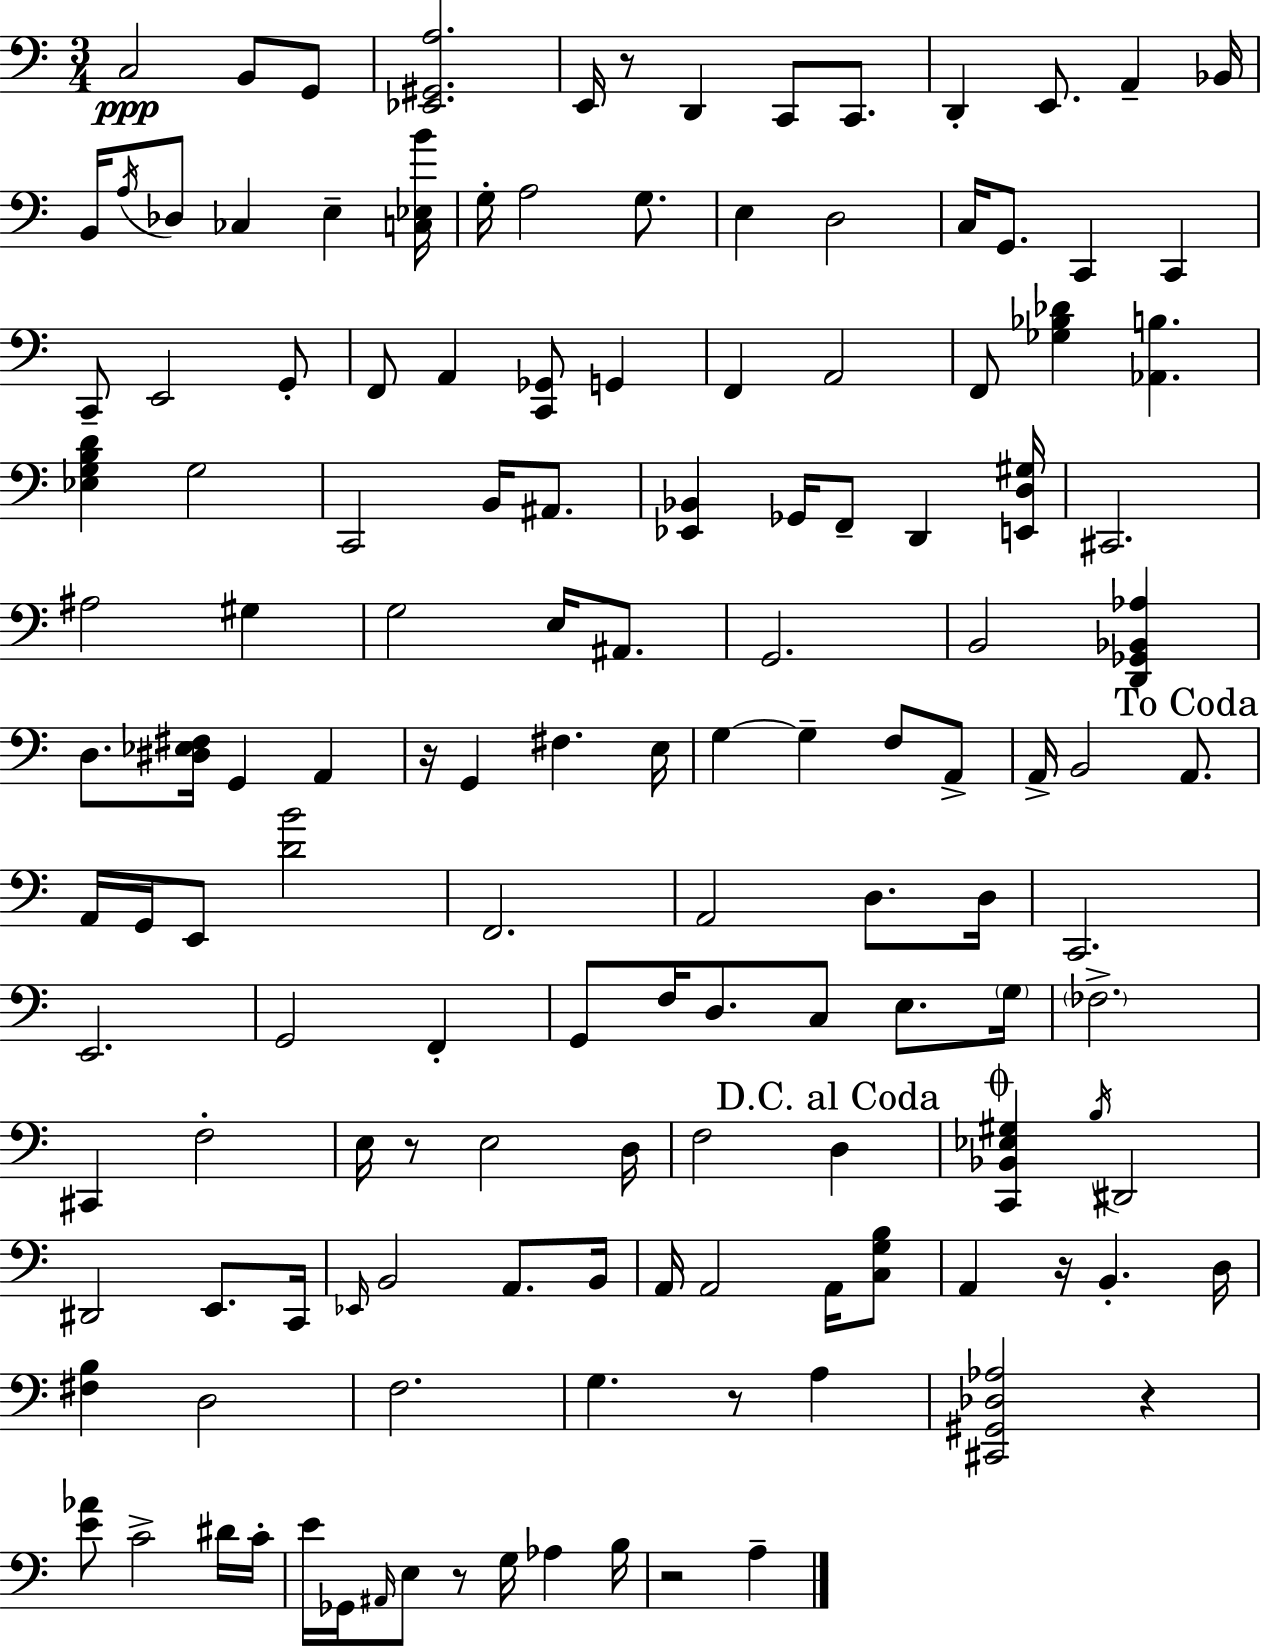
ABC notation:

X:1
T:
M:3/4
L:1/8
K:C clef=bass
!ppp!C,4 B,, G,, | [_E,,^G,,A,]6 | E,,/2 z D,,2 C,, C,,3/2 | .D,,2 E,,3/2 !tenuto!A,,2 _B,,/2 |
B,,/2 {/A,/2} _D, _C,2 !tenuto!E,2 [=C,_E,B]/2 | .G,/2 A,4 G,3/2 | E,2 D,4 | C,/2 G,,3/2 C,,2 C,,2 |
!tenuto!C,, E,,4 .G,, | F,, A,,2 [C,,_G,,] =G,,2 | F,,2 A,,4 | F,, [_G,_B,_D]2 [_A,,=B,]3 |
[_E,G,B,D]2 G,4 | C,,4 B,,/2 ^A,,3/2 | [_E,,_B,,]2 _G,,/2 !tenuto!F,, D,,2 [=E,,D,^G,]/2 | ^C,,6 |
^A,4 ^G,2 | G,4 E,/2 ^A,,3/2 | G,,6 | B,,4 [D,,_G,,_B,,_A,]2 |
D,3/2 [^D,_E,^F,]/2 G,,2 A,,2 | z/2 G,,2 ^F,3 E,/2 | G,2- !tenuto!G,2 F, !accent!A,, | !accent!A,,/2 B,,4 A,,3/2 "^To Coda"|
A,,/2 G,,/2 E,, [DB]4 | F,,6 | A,,4 D,3/2 D,/2 | C,,6 |
E,,6 | G,,4 .F,,2 | G,, F,/2 D,3/2 C, E,3/2 G,/2 | !accent!_F,6 |
^C,,2 .F,4 | E,/2 z E,4 D,/2 | F,4 D,2 "^D.C. al Coda"| !coda![C,,_B,,_E,^G,]2 {/=B,/2} ^D,,4 |
^D,,4 E,,3/2 C,,/2 | {_E,,/2} B,,4 A,,3/2 B,,/2 | A,,/2 A,,4 A,,/2 [C,G,B,] | A,,2 z/2 .B,,3 D,/2 |
[^F,B,]2 D,4 | F,6 | G,3 z A,2 | [^C,,^G,,_D,_A,]4 z2 |
[E_A] !accent!C4 ^D/2 .C/2 | E/2 _G,,/2 {^A,,/2} E, z =G,/2 _A,2 B,/2 | z4 !tenuto!A,2 |]